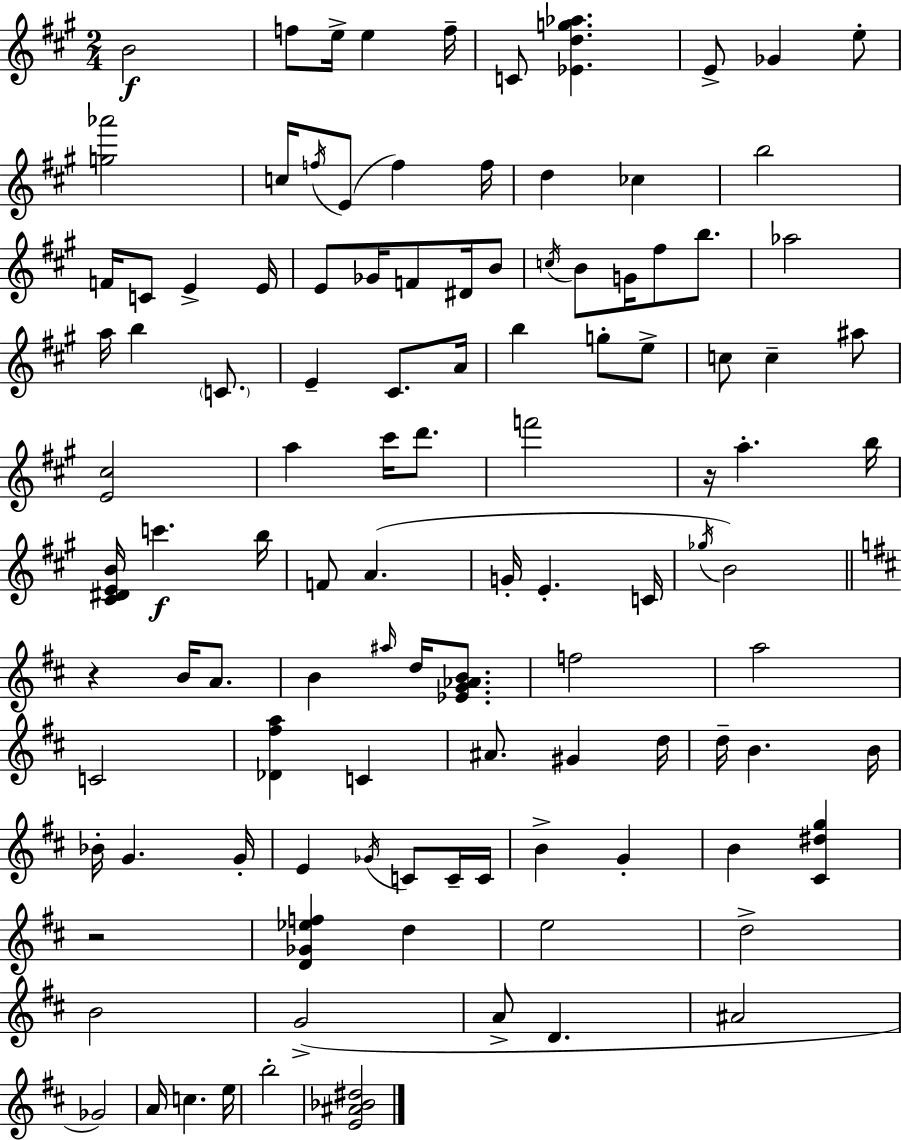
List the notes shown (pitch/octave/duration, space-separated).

B4/h F5/e E5/s E5/q F5/s C4/e [Eb4,D5,G5,Ab5]/q. E4/e Gb4/q E5/e [G5,Ab6]/h C5/s {F5/s} E4/e F5/q F5/s D5/q Cb5/q B5/h F4/s C4/e E4/q E4/s E4/e Gb4/s F4/e D#4/s B4/e {C5/s} B4/e G4/s F#5/e B5/e. Ab5/h A5/s B5/q C4/e. E4/q C#4/e. A4/s B5/q G5/e E5/e C5/e C5/q A#5/e [E4,C#5]/h A5/q C#6/s D6/e. F6/h R/s A5/q. B5/s [C#4,D#4,E4,B4]/s C6/q. B5/s F4/e A4/q. G4/s E4/q. C4/s {Gb5/s} B4/h R/q B4/s A4/e. B4/q {A#5/s} D5/s [Eb4,G4,Ab4,B4]/e. F5/h A5/h C4/h [Db4,F#5,A5]/q C4/q A#4/e. G#4/q D5/s D5/s B4/q. B4/s Bb4/s G4/q. G4/s E4/q {Gb4/s} C4/e C4/s C4/s B4/q G4/q B4/q [C#4,D#5,G5]/q R/h [D4,Gb4,Eb5,F5]/q D5/q E5/h D5/h B4/h G4/h A4/e D4/q. A#4/h Gb4/h A4/s C5/q. E5/s B5/h [E4,A#4,Bb4,D#5]/h